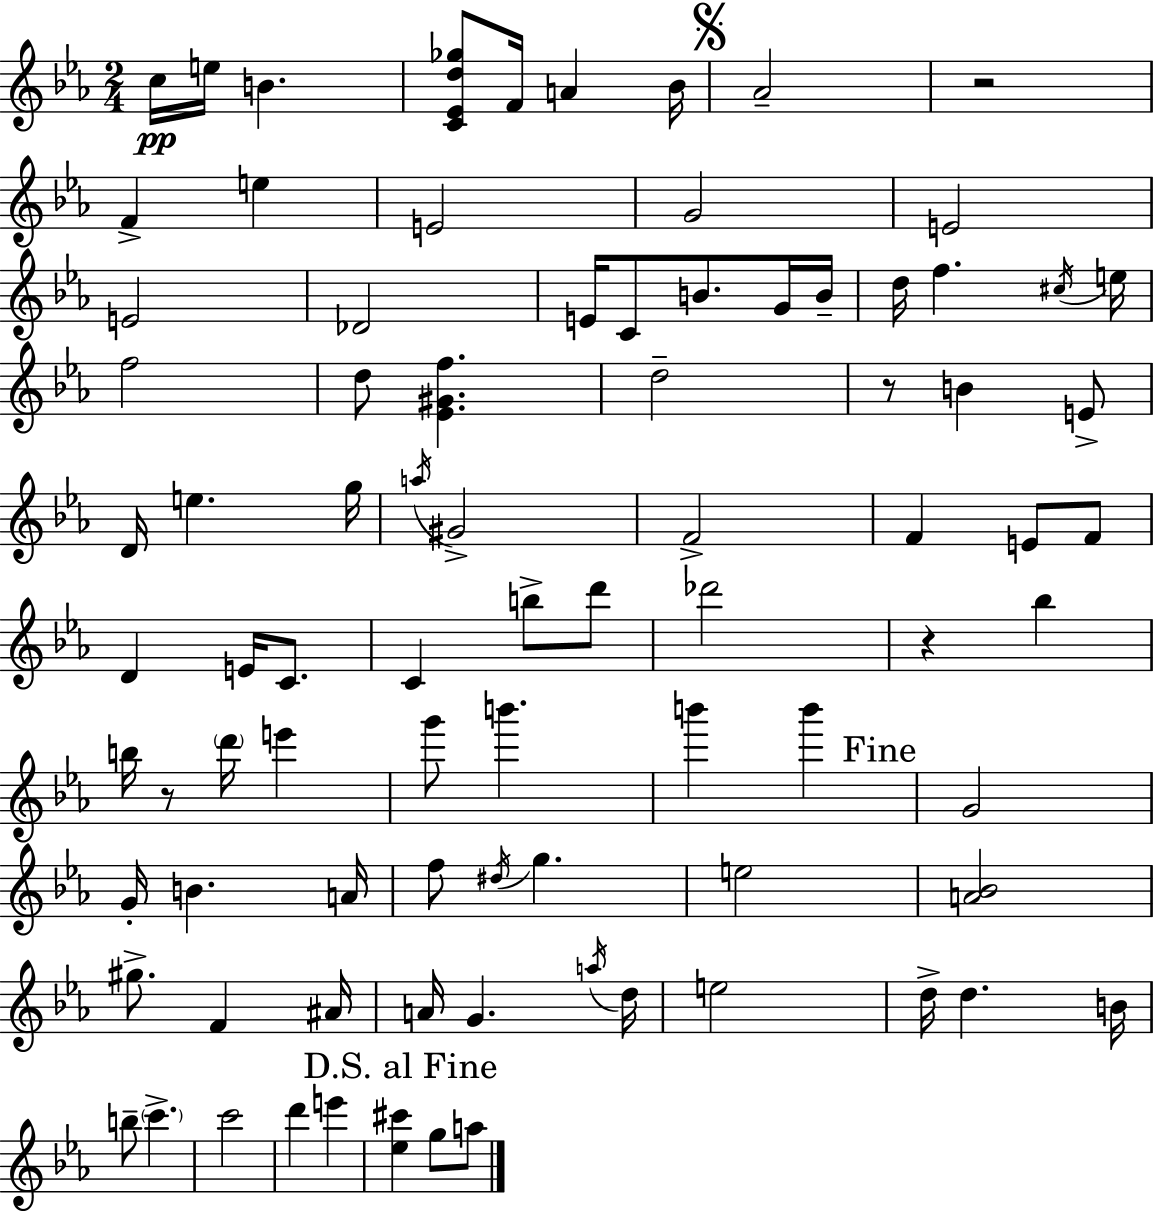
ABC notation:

X:1
T:
M:2/4
L:1/8
K:Eb
!pp!c/2 =e/2 =B3 | [CEd_g] F/2 =A2 B/2 !segno!| !tenuto!A4 | z4 |
!accent!F2 =e2 | =E4 | G4 | =E4 |
=E4 | _D4 | =E/2 C =B3/2 G/2 !tenuto!=B/2 | d/2 f3 {/^c/2} =e/2 |
f4 | d [E^Gf]3 | !tenuto!d4 | z =B2 !accent!=E |
D/2 =e3 g/2 | {/=a/2} !accent!^G4 | !accent!F4 | F2 =E F |
D2 =E/2 C3/2 | C2 !accent!=b d' | _d'4 | z2 b2 |
=b/2 z d'/2 =e'2 | g' =b'3 | =b'2 =b'2 "^Fine"| G4 |
.G/2 =B3 =A/2 | f {/^d/2} g3 | =e4 | [=AB]4 |
!accent!^g3/2 F2 ^A/2 | =A/2 G3 {/=a/2} d/2 | =e4 | !accent!d/2 d3 =B/2 |
!tenuto!=b !accent!c'3 | c'4 | d'2 =e'2 | [e^c']2 g =a "^D.S. al Fine"|]